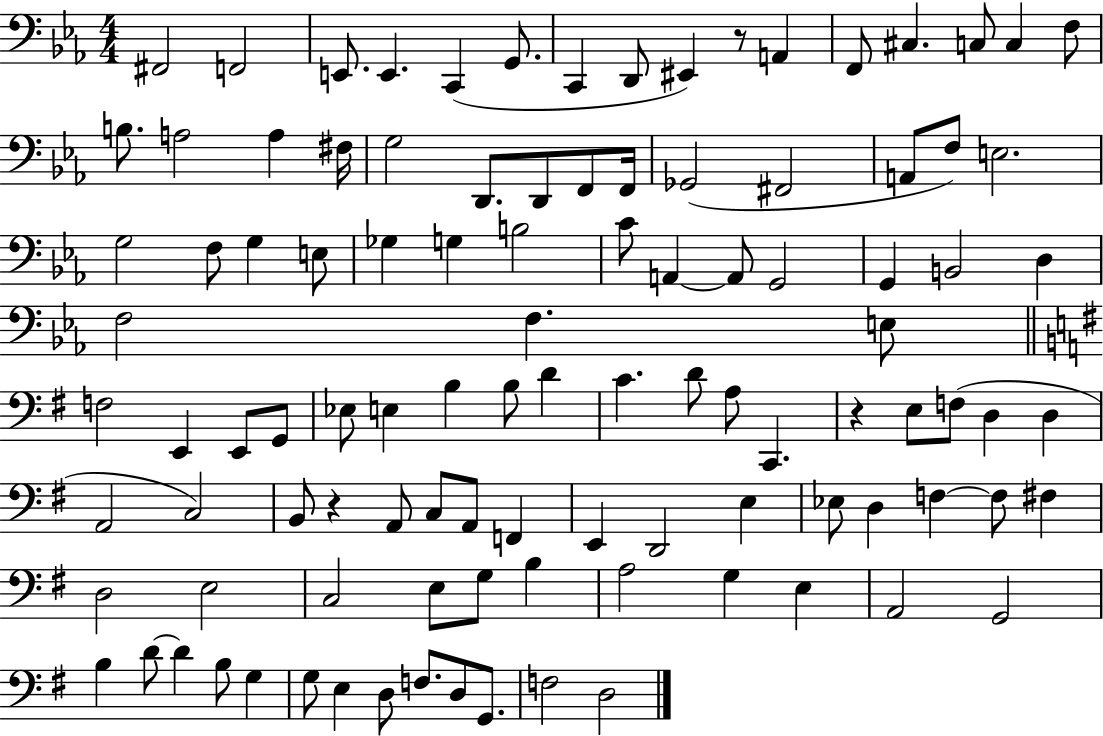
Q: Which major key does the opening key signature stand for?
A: Eb major